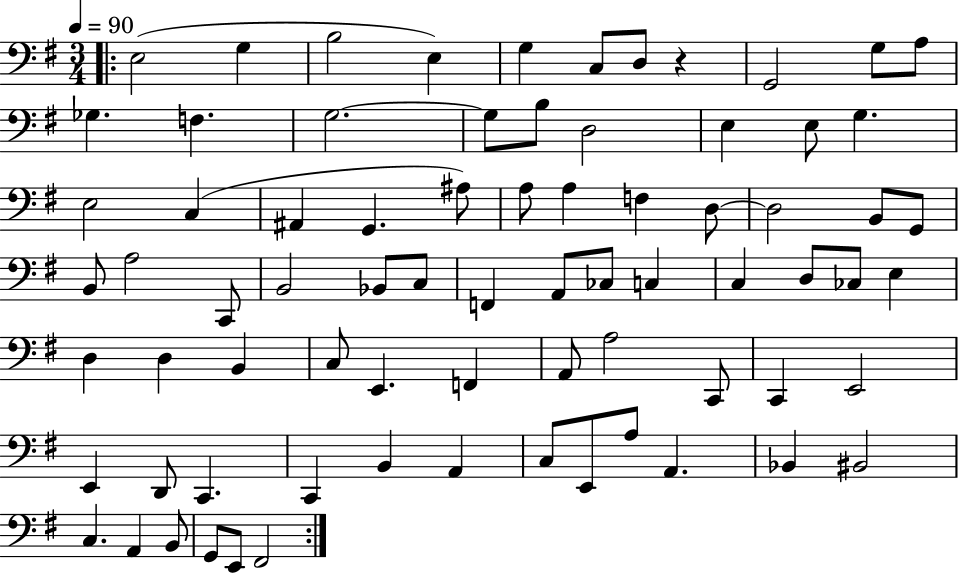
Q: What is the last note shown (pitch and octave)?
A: F#2